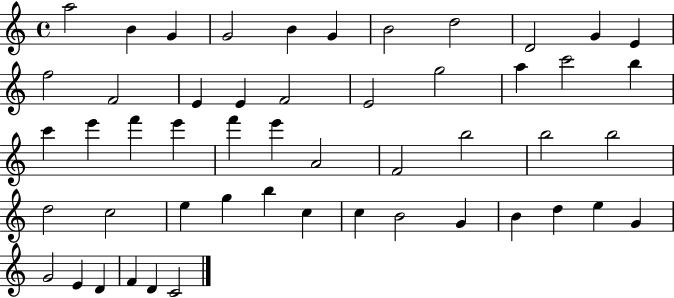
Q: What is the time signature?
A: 4/4